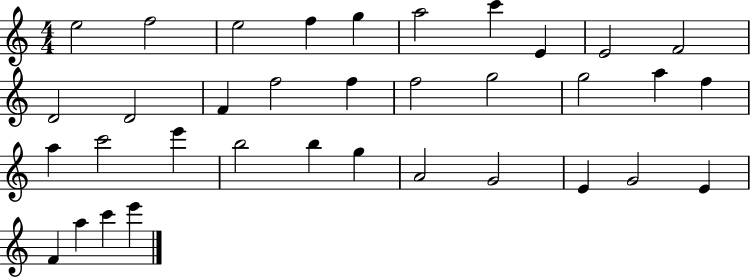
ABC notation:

X:1
T:
M:4/4
L:1/8
K:C
e4 f4 | e4 f2 g2 | a4 c'2 E2 | E4 F4 |
D4 D4 | F2 f4 f2 | f4 g4 | g4 a2 f2 |
a2 c'4 e'2 | b4 b2 g2 | A4 G4 | E2 G4 E2 |
F2 a2 c'2 e'2 |]